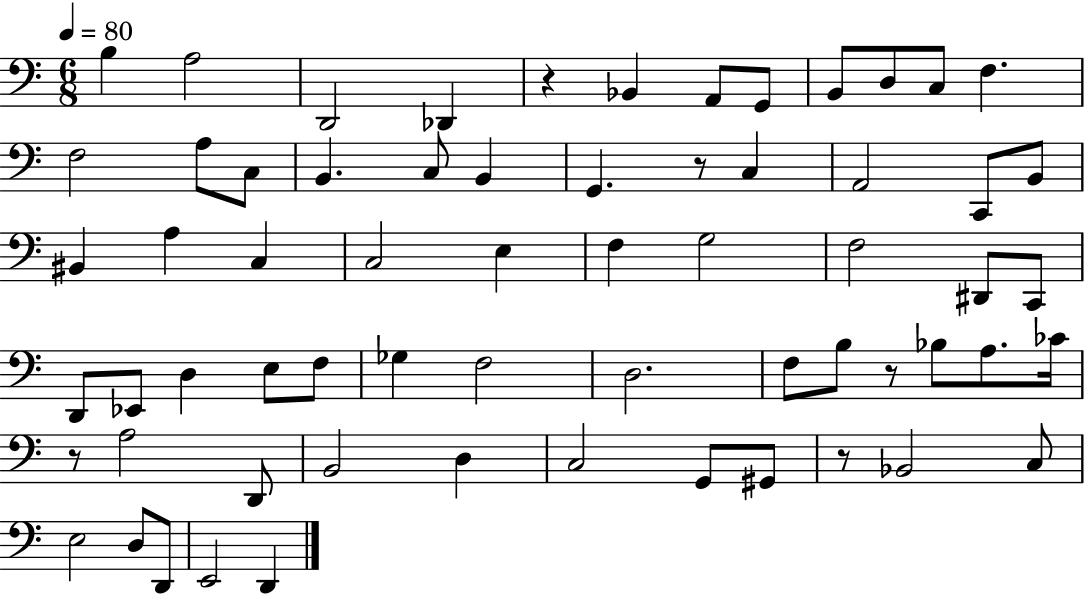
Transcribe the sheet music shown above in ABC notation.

X:1
T:
M:6/8
L:1/8
Q:1/4=80
K:C clef=bass
B,2 A,4 | D,,4 _D,,2 | z2 _B,,2 A,, G,, | B,, D, C, F,3 |
F,4 A, C, | B,,3 C, B,,2 | G,,3 z C,2 | A,,4 C,, B,, |
^B,,2 A,2 C,2 | C,4 E,2 | F,2 G,4 | F,4 ^D,, C,, |
D,, _E,, D,2 =E, F, | _G,2 F,4 | D,6 | F, B, z _B, A,3/2 _C/2 |
z A,4 D,, | B,,4 D,2 | C,4 G,, ^G,, | z _B,,4 C, |
E,4 D, D,, | E,,4 D,,2 |]